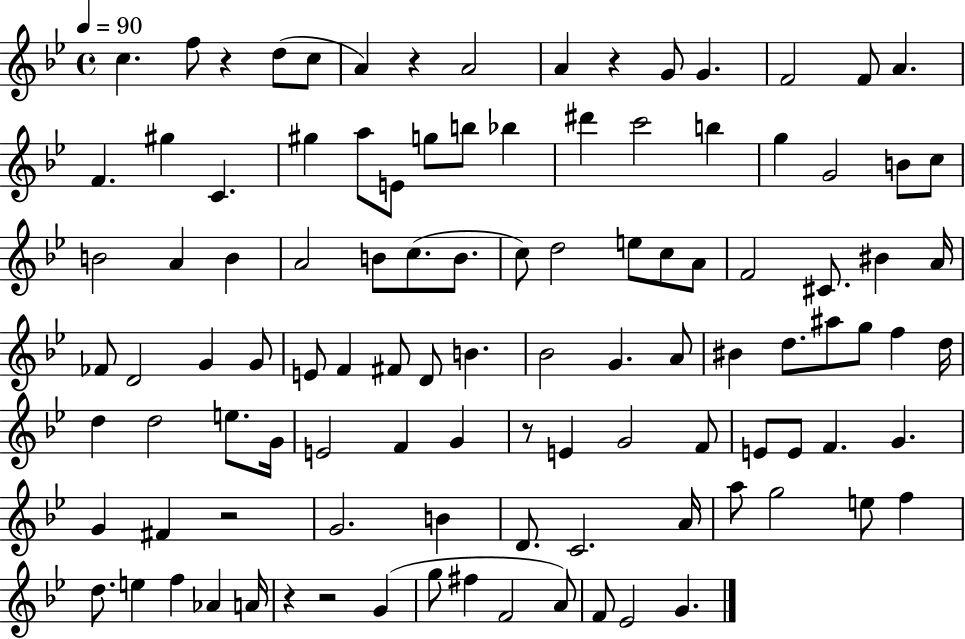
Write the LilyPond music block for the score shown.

{
  \clef treble
  \time 4/4
  \defaultTimeSignature
  \key bes \major
  \tempo 4 = 90
  c''4. f''8 r4 d''8( c''8 | a'4) r4 a'2 | a'4 r4 g'8 g'4. | f'2 f'8 a'4. | \break f'4. gis''4 c'4. | gis''4 a''8 e'8 g''8 b''8 bes''4 | dis'''4 c'''2 b''4 | g''4 g'2 b'8 c''8 | \break b'2 a'4 b'4 | a'2 b'8 c''8.( b'8. | c''8) d''2 e''8 c''8 a'8 | f'2 cis'8. bis'4 a'16 | \break fes'8 d'2 g'4 g'8 | e'8 f'4 fis'8 d'8 b'4. | bes'2 g'4. a'8 | bis'4 d''8. ais''8 g''8 f''4 d''16 | \break d''4 d''2 e''8. g'16 | e'2 f'4 g'4 | r8 e'4 g'2 f'8 | e'8 e'8 f'4. g'4. | \break g'4 fis'4 r2 | g'2. b'4 | d'8. c'2. a'16 | a''8 g''2 e''8 f''4 | \break d''8. e''4 f''4 aes'4 a'16 | r4 r2 g'4( | g''8 fis''4 f'2 a'8) | f'8 ees'2 g'4. | \break \bar "|."
}